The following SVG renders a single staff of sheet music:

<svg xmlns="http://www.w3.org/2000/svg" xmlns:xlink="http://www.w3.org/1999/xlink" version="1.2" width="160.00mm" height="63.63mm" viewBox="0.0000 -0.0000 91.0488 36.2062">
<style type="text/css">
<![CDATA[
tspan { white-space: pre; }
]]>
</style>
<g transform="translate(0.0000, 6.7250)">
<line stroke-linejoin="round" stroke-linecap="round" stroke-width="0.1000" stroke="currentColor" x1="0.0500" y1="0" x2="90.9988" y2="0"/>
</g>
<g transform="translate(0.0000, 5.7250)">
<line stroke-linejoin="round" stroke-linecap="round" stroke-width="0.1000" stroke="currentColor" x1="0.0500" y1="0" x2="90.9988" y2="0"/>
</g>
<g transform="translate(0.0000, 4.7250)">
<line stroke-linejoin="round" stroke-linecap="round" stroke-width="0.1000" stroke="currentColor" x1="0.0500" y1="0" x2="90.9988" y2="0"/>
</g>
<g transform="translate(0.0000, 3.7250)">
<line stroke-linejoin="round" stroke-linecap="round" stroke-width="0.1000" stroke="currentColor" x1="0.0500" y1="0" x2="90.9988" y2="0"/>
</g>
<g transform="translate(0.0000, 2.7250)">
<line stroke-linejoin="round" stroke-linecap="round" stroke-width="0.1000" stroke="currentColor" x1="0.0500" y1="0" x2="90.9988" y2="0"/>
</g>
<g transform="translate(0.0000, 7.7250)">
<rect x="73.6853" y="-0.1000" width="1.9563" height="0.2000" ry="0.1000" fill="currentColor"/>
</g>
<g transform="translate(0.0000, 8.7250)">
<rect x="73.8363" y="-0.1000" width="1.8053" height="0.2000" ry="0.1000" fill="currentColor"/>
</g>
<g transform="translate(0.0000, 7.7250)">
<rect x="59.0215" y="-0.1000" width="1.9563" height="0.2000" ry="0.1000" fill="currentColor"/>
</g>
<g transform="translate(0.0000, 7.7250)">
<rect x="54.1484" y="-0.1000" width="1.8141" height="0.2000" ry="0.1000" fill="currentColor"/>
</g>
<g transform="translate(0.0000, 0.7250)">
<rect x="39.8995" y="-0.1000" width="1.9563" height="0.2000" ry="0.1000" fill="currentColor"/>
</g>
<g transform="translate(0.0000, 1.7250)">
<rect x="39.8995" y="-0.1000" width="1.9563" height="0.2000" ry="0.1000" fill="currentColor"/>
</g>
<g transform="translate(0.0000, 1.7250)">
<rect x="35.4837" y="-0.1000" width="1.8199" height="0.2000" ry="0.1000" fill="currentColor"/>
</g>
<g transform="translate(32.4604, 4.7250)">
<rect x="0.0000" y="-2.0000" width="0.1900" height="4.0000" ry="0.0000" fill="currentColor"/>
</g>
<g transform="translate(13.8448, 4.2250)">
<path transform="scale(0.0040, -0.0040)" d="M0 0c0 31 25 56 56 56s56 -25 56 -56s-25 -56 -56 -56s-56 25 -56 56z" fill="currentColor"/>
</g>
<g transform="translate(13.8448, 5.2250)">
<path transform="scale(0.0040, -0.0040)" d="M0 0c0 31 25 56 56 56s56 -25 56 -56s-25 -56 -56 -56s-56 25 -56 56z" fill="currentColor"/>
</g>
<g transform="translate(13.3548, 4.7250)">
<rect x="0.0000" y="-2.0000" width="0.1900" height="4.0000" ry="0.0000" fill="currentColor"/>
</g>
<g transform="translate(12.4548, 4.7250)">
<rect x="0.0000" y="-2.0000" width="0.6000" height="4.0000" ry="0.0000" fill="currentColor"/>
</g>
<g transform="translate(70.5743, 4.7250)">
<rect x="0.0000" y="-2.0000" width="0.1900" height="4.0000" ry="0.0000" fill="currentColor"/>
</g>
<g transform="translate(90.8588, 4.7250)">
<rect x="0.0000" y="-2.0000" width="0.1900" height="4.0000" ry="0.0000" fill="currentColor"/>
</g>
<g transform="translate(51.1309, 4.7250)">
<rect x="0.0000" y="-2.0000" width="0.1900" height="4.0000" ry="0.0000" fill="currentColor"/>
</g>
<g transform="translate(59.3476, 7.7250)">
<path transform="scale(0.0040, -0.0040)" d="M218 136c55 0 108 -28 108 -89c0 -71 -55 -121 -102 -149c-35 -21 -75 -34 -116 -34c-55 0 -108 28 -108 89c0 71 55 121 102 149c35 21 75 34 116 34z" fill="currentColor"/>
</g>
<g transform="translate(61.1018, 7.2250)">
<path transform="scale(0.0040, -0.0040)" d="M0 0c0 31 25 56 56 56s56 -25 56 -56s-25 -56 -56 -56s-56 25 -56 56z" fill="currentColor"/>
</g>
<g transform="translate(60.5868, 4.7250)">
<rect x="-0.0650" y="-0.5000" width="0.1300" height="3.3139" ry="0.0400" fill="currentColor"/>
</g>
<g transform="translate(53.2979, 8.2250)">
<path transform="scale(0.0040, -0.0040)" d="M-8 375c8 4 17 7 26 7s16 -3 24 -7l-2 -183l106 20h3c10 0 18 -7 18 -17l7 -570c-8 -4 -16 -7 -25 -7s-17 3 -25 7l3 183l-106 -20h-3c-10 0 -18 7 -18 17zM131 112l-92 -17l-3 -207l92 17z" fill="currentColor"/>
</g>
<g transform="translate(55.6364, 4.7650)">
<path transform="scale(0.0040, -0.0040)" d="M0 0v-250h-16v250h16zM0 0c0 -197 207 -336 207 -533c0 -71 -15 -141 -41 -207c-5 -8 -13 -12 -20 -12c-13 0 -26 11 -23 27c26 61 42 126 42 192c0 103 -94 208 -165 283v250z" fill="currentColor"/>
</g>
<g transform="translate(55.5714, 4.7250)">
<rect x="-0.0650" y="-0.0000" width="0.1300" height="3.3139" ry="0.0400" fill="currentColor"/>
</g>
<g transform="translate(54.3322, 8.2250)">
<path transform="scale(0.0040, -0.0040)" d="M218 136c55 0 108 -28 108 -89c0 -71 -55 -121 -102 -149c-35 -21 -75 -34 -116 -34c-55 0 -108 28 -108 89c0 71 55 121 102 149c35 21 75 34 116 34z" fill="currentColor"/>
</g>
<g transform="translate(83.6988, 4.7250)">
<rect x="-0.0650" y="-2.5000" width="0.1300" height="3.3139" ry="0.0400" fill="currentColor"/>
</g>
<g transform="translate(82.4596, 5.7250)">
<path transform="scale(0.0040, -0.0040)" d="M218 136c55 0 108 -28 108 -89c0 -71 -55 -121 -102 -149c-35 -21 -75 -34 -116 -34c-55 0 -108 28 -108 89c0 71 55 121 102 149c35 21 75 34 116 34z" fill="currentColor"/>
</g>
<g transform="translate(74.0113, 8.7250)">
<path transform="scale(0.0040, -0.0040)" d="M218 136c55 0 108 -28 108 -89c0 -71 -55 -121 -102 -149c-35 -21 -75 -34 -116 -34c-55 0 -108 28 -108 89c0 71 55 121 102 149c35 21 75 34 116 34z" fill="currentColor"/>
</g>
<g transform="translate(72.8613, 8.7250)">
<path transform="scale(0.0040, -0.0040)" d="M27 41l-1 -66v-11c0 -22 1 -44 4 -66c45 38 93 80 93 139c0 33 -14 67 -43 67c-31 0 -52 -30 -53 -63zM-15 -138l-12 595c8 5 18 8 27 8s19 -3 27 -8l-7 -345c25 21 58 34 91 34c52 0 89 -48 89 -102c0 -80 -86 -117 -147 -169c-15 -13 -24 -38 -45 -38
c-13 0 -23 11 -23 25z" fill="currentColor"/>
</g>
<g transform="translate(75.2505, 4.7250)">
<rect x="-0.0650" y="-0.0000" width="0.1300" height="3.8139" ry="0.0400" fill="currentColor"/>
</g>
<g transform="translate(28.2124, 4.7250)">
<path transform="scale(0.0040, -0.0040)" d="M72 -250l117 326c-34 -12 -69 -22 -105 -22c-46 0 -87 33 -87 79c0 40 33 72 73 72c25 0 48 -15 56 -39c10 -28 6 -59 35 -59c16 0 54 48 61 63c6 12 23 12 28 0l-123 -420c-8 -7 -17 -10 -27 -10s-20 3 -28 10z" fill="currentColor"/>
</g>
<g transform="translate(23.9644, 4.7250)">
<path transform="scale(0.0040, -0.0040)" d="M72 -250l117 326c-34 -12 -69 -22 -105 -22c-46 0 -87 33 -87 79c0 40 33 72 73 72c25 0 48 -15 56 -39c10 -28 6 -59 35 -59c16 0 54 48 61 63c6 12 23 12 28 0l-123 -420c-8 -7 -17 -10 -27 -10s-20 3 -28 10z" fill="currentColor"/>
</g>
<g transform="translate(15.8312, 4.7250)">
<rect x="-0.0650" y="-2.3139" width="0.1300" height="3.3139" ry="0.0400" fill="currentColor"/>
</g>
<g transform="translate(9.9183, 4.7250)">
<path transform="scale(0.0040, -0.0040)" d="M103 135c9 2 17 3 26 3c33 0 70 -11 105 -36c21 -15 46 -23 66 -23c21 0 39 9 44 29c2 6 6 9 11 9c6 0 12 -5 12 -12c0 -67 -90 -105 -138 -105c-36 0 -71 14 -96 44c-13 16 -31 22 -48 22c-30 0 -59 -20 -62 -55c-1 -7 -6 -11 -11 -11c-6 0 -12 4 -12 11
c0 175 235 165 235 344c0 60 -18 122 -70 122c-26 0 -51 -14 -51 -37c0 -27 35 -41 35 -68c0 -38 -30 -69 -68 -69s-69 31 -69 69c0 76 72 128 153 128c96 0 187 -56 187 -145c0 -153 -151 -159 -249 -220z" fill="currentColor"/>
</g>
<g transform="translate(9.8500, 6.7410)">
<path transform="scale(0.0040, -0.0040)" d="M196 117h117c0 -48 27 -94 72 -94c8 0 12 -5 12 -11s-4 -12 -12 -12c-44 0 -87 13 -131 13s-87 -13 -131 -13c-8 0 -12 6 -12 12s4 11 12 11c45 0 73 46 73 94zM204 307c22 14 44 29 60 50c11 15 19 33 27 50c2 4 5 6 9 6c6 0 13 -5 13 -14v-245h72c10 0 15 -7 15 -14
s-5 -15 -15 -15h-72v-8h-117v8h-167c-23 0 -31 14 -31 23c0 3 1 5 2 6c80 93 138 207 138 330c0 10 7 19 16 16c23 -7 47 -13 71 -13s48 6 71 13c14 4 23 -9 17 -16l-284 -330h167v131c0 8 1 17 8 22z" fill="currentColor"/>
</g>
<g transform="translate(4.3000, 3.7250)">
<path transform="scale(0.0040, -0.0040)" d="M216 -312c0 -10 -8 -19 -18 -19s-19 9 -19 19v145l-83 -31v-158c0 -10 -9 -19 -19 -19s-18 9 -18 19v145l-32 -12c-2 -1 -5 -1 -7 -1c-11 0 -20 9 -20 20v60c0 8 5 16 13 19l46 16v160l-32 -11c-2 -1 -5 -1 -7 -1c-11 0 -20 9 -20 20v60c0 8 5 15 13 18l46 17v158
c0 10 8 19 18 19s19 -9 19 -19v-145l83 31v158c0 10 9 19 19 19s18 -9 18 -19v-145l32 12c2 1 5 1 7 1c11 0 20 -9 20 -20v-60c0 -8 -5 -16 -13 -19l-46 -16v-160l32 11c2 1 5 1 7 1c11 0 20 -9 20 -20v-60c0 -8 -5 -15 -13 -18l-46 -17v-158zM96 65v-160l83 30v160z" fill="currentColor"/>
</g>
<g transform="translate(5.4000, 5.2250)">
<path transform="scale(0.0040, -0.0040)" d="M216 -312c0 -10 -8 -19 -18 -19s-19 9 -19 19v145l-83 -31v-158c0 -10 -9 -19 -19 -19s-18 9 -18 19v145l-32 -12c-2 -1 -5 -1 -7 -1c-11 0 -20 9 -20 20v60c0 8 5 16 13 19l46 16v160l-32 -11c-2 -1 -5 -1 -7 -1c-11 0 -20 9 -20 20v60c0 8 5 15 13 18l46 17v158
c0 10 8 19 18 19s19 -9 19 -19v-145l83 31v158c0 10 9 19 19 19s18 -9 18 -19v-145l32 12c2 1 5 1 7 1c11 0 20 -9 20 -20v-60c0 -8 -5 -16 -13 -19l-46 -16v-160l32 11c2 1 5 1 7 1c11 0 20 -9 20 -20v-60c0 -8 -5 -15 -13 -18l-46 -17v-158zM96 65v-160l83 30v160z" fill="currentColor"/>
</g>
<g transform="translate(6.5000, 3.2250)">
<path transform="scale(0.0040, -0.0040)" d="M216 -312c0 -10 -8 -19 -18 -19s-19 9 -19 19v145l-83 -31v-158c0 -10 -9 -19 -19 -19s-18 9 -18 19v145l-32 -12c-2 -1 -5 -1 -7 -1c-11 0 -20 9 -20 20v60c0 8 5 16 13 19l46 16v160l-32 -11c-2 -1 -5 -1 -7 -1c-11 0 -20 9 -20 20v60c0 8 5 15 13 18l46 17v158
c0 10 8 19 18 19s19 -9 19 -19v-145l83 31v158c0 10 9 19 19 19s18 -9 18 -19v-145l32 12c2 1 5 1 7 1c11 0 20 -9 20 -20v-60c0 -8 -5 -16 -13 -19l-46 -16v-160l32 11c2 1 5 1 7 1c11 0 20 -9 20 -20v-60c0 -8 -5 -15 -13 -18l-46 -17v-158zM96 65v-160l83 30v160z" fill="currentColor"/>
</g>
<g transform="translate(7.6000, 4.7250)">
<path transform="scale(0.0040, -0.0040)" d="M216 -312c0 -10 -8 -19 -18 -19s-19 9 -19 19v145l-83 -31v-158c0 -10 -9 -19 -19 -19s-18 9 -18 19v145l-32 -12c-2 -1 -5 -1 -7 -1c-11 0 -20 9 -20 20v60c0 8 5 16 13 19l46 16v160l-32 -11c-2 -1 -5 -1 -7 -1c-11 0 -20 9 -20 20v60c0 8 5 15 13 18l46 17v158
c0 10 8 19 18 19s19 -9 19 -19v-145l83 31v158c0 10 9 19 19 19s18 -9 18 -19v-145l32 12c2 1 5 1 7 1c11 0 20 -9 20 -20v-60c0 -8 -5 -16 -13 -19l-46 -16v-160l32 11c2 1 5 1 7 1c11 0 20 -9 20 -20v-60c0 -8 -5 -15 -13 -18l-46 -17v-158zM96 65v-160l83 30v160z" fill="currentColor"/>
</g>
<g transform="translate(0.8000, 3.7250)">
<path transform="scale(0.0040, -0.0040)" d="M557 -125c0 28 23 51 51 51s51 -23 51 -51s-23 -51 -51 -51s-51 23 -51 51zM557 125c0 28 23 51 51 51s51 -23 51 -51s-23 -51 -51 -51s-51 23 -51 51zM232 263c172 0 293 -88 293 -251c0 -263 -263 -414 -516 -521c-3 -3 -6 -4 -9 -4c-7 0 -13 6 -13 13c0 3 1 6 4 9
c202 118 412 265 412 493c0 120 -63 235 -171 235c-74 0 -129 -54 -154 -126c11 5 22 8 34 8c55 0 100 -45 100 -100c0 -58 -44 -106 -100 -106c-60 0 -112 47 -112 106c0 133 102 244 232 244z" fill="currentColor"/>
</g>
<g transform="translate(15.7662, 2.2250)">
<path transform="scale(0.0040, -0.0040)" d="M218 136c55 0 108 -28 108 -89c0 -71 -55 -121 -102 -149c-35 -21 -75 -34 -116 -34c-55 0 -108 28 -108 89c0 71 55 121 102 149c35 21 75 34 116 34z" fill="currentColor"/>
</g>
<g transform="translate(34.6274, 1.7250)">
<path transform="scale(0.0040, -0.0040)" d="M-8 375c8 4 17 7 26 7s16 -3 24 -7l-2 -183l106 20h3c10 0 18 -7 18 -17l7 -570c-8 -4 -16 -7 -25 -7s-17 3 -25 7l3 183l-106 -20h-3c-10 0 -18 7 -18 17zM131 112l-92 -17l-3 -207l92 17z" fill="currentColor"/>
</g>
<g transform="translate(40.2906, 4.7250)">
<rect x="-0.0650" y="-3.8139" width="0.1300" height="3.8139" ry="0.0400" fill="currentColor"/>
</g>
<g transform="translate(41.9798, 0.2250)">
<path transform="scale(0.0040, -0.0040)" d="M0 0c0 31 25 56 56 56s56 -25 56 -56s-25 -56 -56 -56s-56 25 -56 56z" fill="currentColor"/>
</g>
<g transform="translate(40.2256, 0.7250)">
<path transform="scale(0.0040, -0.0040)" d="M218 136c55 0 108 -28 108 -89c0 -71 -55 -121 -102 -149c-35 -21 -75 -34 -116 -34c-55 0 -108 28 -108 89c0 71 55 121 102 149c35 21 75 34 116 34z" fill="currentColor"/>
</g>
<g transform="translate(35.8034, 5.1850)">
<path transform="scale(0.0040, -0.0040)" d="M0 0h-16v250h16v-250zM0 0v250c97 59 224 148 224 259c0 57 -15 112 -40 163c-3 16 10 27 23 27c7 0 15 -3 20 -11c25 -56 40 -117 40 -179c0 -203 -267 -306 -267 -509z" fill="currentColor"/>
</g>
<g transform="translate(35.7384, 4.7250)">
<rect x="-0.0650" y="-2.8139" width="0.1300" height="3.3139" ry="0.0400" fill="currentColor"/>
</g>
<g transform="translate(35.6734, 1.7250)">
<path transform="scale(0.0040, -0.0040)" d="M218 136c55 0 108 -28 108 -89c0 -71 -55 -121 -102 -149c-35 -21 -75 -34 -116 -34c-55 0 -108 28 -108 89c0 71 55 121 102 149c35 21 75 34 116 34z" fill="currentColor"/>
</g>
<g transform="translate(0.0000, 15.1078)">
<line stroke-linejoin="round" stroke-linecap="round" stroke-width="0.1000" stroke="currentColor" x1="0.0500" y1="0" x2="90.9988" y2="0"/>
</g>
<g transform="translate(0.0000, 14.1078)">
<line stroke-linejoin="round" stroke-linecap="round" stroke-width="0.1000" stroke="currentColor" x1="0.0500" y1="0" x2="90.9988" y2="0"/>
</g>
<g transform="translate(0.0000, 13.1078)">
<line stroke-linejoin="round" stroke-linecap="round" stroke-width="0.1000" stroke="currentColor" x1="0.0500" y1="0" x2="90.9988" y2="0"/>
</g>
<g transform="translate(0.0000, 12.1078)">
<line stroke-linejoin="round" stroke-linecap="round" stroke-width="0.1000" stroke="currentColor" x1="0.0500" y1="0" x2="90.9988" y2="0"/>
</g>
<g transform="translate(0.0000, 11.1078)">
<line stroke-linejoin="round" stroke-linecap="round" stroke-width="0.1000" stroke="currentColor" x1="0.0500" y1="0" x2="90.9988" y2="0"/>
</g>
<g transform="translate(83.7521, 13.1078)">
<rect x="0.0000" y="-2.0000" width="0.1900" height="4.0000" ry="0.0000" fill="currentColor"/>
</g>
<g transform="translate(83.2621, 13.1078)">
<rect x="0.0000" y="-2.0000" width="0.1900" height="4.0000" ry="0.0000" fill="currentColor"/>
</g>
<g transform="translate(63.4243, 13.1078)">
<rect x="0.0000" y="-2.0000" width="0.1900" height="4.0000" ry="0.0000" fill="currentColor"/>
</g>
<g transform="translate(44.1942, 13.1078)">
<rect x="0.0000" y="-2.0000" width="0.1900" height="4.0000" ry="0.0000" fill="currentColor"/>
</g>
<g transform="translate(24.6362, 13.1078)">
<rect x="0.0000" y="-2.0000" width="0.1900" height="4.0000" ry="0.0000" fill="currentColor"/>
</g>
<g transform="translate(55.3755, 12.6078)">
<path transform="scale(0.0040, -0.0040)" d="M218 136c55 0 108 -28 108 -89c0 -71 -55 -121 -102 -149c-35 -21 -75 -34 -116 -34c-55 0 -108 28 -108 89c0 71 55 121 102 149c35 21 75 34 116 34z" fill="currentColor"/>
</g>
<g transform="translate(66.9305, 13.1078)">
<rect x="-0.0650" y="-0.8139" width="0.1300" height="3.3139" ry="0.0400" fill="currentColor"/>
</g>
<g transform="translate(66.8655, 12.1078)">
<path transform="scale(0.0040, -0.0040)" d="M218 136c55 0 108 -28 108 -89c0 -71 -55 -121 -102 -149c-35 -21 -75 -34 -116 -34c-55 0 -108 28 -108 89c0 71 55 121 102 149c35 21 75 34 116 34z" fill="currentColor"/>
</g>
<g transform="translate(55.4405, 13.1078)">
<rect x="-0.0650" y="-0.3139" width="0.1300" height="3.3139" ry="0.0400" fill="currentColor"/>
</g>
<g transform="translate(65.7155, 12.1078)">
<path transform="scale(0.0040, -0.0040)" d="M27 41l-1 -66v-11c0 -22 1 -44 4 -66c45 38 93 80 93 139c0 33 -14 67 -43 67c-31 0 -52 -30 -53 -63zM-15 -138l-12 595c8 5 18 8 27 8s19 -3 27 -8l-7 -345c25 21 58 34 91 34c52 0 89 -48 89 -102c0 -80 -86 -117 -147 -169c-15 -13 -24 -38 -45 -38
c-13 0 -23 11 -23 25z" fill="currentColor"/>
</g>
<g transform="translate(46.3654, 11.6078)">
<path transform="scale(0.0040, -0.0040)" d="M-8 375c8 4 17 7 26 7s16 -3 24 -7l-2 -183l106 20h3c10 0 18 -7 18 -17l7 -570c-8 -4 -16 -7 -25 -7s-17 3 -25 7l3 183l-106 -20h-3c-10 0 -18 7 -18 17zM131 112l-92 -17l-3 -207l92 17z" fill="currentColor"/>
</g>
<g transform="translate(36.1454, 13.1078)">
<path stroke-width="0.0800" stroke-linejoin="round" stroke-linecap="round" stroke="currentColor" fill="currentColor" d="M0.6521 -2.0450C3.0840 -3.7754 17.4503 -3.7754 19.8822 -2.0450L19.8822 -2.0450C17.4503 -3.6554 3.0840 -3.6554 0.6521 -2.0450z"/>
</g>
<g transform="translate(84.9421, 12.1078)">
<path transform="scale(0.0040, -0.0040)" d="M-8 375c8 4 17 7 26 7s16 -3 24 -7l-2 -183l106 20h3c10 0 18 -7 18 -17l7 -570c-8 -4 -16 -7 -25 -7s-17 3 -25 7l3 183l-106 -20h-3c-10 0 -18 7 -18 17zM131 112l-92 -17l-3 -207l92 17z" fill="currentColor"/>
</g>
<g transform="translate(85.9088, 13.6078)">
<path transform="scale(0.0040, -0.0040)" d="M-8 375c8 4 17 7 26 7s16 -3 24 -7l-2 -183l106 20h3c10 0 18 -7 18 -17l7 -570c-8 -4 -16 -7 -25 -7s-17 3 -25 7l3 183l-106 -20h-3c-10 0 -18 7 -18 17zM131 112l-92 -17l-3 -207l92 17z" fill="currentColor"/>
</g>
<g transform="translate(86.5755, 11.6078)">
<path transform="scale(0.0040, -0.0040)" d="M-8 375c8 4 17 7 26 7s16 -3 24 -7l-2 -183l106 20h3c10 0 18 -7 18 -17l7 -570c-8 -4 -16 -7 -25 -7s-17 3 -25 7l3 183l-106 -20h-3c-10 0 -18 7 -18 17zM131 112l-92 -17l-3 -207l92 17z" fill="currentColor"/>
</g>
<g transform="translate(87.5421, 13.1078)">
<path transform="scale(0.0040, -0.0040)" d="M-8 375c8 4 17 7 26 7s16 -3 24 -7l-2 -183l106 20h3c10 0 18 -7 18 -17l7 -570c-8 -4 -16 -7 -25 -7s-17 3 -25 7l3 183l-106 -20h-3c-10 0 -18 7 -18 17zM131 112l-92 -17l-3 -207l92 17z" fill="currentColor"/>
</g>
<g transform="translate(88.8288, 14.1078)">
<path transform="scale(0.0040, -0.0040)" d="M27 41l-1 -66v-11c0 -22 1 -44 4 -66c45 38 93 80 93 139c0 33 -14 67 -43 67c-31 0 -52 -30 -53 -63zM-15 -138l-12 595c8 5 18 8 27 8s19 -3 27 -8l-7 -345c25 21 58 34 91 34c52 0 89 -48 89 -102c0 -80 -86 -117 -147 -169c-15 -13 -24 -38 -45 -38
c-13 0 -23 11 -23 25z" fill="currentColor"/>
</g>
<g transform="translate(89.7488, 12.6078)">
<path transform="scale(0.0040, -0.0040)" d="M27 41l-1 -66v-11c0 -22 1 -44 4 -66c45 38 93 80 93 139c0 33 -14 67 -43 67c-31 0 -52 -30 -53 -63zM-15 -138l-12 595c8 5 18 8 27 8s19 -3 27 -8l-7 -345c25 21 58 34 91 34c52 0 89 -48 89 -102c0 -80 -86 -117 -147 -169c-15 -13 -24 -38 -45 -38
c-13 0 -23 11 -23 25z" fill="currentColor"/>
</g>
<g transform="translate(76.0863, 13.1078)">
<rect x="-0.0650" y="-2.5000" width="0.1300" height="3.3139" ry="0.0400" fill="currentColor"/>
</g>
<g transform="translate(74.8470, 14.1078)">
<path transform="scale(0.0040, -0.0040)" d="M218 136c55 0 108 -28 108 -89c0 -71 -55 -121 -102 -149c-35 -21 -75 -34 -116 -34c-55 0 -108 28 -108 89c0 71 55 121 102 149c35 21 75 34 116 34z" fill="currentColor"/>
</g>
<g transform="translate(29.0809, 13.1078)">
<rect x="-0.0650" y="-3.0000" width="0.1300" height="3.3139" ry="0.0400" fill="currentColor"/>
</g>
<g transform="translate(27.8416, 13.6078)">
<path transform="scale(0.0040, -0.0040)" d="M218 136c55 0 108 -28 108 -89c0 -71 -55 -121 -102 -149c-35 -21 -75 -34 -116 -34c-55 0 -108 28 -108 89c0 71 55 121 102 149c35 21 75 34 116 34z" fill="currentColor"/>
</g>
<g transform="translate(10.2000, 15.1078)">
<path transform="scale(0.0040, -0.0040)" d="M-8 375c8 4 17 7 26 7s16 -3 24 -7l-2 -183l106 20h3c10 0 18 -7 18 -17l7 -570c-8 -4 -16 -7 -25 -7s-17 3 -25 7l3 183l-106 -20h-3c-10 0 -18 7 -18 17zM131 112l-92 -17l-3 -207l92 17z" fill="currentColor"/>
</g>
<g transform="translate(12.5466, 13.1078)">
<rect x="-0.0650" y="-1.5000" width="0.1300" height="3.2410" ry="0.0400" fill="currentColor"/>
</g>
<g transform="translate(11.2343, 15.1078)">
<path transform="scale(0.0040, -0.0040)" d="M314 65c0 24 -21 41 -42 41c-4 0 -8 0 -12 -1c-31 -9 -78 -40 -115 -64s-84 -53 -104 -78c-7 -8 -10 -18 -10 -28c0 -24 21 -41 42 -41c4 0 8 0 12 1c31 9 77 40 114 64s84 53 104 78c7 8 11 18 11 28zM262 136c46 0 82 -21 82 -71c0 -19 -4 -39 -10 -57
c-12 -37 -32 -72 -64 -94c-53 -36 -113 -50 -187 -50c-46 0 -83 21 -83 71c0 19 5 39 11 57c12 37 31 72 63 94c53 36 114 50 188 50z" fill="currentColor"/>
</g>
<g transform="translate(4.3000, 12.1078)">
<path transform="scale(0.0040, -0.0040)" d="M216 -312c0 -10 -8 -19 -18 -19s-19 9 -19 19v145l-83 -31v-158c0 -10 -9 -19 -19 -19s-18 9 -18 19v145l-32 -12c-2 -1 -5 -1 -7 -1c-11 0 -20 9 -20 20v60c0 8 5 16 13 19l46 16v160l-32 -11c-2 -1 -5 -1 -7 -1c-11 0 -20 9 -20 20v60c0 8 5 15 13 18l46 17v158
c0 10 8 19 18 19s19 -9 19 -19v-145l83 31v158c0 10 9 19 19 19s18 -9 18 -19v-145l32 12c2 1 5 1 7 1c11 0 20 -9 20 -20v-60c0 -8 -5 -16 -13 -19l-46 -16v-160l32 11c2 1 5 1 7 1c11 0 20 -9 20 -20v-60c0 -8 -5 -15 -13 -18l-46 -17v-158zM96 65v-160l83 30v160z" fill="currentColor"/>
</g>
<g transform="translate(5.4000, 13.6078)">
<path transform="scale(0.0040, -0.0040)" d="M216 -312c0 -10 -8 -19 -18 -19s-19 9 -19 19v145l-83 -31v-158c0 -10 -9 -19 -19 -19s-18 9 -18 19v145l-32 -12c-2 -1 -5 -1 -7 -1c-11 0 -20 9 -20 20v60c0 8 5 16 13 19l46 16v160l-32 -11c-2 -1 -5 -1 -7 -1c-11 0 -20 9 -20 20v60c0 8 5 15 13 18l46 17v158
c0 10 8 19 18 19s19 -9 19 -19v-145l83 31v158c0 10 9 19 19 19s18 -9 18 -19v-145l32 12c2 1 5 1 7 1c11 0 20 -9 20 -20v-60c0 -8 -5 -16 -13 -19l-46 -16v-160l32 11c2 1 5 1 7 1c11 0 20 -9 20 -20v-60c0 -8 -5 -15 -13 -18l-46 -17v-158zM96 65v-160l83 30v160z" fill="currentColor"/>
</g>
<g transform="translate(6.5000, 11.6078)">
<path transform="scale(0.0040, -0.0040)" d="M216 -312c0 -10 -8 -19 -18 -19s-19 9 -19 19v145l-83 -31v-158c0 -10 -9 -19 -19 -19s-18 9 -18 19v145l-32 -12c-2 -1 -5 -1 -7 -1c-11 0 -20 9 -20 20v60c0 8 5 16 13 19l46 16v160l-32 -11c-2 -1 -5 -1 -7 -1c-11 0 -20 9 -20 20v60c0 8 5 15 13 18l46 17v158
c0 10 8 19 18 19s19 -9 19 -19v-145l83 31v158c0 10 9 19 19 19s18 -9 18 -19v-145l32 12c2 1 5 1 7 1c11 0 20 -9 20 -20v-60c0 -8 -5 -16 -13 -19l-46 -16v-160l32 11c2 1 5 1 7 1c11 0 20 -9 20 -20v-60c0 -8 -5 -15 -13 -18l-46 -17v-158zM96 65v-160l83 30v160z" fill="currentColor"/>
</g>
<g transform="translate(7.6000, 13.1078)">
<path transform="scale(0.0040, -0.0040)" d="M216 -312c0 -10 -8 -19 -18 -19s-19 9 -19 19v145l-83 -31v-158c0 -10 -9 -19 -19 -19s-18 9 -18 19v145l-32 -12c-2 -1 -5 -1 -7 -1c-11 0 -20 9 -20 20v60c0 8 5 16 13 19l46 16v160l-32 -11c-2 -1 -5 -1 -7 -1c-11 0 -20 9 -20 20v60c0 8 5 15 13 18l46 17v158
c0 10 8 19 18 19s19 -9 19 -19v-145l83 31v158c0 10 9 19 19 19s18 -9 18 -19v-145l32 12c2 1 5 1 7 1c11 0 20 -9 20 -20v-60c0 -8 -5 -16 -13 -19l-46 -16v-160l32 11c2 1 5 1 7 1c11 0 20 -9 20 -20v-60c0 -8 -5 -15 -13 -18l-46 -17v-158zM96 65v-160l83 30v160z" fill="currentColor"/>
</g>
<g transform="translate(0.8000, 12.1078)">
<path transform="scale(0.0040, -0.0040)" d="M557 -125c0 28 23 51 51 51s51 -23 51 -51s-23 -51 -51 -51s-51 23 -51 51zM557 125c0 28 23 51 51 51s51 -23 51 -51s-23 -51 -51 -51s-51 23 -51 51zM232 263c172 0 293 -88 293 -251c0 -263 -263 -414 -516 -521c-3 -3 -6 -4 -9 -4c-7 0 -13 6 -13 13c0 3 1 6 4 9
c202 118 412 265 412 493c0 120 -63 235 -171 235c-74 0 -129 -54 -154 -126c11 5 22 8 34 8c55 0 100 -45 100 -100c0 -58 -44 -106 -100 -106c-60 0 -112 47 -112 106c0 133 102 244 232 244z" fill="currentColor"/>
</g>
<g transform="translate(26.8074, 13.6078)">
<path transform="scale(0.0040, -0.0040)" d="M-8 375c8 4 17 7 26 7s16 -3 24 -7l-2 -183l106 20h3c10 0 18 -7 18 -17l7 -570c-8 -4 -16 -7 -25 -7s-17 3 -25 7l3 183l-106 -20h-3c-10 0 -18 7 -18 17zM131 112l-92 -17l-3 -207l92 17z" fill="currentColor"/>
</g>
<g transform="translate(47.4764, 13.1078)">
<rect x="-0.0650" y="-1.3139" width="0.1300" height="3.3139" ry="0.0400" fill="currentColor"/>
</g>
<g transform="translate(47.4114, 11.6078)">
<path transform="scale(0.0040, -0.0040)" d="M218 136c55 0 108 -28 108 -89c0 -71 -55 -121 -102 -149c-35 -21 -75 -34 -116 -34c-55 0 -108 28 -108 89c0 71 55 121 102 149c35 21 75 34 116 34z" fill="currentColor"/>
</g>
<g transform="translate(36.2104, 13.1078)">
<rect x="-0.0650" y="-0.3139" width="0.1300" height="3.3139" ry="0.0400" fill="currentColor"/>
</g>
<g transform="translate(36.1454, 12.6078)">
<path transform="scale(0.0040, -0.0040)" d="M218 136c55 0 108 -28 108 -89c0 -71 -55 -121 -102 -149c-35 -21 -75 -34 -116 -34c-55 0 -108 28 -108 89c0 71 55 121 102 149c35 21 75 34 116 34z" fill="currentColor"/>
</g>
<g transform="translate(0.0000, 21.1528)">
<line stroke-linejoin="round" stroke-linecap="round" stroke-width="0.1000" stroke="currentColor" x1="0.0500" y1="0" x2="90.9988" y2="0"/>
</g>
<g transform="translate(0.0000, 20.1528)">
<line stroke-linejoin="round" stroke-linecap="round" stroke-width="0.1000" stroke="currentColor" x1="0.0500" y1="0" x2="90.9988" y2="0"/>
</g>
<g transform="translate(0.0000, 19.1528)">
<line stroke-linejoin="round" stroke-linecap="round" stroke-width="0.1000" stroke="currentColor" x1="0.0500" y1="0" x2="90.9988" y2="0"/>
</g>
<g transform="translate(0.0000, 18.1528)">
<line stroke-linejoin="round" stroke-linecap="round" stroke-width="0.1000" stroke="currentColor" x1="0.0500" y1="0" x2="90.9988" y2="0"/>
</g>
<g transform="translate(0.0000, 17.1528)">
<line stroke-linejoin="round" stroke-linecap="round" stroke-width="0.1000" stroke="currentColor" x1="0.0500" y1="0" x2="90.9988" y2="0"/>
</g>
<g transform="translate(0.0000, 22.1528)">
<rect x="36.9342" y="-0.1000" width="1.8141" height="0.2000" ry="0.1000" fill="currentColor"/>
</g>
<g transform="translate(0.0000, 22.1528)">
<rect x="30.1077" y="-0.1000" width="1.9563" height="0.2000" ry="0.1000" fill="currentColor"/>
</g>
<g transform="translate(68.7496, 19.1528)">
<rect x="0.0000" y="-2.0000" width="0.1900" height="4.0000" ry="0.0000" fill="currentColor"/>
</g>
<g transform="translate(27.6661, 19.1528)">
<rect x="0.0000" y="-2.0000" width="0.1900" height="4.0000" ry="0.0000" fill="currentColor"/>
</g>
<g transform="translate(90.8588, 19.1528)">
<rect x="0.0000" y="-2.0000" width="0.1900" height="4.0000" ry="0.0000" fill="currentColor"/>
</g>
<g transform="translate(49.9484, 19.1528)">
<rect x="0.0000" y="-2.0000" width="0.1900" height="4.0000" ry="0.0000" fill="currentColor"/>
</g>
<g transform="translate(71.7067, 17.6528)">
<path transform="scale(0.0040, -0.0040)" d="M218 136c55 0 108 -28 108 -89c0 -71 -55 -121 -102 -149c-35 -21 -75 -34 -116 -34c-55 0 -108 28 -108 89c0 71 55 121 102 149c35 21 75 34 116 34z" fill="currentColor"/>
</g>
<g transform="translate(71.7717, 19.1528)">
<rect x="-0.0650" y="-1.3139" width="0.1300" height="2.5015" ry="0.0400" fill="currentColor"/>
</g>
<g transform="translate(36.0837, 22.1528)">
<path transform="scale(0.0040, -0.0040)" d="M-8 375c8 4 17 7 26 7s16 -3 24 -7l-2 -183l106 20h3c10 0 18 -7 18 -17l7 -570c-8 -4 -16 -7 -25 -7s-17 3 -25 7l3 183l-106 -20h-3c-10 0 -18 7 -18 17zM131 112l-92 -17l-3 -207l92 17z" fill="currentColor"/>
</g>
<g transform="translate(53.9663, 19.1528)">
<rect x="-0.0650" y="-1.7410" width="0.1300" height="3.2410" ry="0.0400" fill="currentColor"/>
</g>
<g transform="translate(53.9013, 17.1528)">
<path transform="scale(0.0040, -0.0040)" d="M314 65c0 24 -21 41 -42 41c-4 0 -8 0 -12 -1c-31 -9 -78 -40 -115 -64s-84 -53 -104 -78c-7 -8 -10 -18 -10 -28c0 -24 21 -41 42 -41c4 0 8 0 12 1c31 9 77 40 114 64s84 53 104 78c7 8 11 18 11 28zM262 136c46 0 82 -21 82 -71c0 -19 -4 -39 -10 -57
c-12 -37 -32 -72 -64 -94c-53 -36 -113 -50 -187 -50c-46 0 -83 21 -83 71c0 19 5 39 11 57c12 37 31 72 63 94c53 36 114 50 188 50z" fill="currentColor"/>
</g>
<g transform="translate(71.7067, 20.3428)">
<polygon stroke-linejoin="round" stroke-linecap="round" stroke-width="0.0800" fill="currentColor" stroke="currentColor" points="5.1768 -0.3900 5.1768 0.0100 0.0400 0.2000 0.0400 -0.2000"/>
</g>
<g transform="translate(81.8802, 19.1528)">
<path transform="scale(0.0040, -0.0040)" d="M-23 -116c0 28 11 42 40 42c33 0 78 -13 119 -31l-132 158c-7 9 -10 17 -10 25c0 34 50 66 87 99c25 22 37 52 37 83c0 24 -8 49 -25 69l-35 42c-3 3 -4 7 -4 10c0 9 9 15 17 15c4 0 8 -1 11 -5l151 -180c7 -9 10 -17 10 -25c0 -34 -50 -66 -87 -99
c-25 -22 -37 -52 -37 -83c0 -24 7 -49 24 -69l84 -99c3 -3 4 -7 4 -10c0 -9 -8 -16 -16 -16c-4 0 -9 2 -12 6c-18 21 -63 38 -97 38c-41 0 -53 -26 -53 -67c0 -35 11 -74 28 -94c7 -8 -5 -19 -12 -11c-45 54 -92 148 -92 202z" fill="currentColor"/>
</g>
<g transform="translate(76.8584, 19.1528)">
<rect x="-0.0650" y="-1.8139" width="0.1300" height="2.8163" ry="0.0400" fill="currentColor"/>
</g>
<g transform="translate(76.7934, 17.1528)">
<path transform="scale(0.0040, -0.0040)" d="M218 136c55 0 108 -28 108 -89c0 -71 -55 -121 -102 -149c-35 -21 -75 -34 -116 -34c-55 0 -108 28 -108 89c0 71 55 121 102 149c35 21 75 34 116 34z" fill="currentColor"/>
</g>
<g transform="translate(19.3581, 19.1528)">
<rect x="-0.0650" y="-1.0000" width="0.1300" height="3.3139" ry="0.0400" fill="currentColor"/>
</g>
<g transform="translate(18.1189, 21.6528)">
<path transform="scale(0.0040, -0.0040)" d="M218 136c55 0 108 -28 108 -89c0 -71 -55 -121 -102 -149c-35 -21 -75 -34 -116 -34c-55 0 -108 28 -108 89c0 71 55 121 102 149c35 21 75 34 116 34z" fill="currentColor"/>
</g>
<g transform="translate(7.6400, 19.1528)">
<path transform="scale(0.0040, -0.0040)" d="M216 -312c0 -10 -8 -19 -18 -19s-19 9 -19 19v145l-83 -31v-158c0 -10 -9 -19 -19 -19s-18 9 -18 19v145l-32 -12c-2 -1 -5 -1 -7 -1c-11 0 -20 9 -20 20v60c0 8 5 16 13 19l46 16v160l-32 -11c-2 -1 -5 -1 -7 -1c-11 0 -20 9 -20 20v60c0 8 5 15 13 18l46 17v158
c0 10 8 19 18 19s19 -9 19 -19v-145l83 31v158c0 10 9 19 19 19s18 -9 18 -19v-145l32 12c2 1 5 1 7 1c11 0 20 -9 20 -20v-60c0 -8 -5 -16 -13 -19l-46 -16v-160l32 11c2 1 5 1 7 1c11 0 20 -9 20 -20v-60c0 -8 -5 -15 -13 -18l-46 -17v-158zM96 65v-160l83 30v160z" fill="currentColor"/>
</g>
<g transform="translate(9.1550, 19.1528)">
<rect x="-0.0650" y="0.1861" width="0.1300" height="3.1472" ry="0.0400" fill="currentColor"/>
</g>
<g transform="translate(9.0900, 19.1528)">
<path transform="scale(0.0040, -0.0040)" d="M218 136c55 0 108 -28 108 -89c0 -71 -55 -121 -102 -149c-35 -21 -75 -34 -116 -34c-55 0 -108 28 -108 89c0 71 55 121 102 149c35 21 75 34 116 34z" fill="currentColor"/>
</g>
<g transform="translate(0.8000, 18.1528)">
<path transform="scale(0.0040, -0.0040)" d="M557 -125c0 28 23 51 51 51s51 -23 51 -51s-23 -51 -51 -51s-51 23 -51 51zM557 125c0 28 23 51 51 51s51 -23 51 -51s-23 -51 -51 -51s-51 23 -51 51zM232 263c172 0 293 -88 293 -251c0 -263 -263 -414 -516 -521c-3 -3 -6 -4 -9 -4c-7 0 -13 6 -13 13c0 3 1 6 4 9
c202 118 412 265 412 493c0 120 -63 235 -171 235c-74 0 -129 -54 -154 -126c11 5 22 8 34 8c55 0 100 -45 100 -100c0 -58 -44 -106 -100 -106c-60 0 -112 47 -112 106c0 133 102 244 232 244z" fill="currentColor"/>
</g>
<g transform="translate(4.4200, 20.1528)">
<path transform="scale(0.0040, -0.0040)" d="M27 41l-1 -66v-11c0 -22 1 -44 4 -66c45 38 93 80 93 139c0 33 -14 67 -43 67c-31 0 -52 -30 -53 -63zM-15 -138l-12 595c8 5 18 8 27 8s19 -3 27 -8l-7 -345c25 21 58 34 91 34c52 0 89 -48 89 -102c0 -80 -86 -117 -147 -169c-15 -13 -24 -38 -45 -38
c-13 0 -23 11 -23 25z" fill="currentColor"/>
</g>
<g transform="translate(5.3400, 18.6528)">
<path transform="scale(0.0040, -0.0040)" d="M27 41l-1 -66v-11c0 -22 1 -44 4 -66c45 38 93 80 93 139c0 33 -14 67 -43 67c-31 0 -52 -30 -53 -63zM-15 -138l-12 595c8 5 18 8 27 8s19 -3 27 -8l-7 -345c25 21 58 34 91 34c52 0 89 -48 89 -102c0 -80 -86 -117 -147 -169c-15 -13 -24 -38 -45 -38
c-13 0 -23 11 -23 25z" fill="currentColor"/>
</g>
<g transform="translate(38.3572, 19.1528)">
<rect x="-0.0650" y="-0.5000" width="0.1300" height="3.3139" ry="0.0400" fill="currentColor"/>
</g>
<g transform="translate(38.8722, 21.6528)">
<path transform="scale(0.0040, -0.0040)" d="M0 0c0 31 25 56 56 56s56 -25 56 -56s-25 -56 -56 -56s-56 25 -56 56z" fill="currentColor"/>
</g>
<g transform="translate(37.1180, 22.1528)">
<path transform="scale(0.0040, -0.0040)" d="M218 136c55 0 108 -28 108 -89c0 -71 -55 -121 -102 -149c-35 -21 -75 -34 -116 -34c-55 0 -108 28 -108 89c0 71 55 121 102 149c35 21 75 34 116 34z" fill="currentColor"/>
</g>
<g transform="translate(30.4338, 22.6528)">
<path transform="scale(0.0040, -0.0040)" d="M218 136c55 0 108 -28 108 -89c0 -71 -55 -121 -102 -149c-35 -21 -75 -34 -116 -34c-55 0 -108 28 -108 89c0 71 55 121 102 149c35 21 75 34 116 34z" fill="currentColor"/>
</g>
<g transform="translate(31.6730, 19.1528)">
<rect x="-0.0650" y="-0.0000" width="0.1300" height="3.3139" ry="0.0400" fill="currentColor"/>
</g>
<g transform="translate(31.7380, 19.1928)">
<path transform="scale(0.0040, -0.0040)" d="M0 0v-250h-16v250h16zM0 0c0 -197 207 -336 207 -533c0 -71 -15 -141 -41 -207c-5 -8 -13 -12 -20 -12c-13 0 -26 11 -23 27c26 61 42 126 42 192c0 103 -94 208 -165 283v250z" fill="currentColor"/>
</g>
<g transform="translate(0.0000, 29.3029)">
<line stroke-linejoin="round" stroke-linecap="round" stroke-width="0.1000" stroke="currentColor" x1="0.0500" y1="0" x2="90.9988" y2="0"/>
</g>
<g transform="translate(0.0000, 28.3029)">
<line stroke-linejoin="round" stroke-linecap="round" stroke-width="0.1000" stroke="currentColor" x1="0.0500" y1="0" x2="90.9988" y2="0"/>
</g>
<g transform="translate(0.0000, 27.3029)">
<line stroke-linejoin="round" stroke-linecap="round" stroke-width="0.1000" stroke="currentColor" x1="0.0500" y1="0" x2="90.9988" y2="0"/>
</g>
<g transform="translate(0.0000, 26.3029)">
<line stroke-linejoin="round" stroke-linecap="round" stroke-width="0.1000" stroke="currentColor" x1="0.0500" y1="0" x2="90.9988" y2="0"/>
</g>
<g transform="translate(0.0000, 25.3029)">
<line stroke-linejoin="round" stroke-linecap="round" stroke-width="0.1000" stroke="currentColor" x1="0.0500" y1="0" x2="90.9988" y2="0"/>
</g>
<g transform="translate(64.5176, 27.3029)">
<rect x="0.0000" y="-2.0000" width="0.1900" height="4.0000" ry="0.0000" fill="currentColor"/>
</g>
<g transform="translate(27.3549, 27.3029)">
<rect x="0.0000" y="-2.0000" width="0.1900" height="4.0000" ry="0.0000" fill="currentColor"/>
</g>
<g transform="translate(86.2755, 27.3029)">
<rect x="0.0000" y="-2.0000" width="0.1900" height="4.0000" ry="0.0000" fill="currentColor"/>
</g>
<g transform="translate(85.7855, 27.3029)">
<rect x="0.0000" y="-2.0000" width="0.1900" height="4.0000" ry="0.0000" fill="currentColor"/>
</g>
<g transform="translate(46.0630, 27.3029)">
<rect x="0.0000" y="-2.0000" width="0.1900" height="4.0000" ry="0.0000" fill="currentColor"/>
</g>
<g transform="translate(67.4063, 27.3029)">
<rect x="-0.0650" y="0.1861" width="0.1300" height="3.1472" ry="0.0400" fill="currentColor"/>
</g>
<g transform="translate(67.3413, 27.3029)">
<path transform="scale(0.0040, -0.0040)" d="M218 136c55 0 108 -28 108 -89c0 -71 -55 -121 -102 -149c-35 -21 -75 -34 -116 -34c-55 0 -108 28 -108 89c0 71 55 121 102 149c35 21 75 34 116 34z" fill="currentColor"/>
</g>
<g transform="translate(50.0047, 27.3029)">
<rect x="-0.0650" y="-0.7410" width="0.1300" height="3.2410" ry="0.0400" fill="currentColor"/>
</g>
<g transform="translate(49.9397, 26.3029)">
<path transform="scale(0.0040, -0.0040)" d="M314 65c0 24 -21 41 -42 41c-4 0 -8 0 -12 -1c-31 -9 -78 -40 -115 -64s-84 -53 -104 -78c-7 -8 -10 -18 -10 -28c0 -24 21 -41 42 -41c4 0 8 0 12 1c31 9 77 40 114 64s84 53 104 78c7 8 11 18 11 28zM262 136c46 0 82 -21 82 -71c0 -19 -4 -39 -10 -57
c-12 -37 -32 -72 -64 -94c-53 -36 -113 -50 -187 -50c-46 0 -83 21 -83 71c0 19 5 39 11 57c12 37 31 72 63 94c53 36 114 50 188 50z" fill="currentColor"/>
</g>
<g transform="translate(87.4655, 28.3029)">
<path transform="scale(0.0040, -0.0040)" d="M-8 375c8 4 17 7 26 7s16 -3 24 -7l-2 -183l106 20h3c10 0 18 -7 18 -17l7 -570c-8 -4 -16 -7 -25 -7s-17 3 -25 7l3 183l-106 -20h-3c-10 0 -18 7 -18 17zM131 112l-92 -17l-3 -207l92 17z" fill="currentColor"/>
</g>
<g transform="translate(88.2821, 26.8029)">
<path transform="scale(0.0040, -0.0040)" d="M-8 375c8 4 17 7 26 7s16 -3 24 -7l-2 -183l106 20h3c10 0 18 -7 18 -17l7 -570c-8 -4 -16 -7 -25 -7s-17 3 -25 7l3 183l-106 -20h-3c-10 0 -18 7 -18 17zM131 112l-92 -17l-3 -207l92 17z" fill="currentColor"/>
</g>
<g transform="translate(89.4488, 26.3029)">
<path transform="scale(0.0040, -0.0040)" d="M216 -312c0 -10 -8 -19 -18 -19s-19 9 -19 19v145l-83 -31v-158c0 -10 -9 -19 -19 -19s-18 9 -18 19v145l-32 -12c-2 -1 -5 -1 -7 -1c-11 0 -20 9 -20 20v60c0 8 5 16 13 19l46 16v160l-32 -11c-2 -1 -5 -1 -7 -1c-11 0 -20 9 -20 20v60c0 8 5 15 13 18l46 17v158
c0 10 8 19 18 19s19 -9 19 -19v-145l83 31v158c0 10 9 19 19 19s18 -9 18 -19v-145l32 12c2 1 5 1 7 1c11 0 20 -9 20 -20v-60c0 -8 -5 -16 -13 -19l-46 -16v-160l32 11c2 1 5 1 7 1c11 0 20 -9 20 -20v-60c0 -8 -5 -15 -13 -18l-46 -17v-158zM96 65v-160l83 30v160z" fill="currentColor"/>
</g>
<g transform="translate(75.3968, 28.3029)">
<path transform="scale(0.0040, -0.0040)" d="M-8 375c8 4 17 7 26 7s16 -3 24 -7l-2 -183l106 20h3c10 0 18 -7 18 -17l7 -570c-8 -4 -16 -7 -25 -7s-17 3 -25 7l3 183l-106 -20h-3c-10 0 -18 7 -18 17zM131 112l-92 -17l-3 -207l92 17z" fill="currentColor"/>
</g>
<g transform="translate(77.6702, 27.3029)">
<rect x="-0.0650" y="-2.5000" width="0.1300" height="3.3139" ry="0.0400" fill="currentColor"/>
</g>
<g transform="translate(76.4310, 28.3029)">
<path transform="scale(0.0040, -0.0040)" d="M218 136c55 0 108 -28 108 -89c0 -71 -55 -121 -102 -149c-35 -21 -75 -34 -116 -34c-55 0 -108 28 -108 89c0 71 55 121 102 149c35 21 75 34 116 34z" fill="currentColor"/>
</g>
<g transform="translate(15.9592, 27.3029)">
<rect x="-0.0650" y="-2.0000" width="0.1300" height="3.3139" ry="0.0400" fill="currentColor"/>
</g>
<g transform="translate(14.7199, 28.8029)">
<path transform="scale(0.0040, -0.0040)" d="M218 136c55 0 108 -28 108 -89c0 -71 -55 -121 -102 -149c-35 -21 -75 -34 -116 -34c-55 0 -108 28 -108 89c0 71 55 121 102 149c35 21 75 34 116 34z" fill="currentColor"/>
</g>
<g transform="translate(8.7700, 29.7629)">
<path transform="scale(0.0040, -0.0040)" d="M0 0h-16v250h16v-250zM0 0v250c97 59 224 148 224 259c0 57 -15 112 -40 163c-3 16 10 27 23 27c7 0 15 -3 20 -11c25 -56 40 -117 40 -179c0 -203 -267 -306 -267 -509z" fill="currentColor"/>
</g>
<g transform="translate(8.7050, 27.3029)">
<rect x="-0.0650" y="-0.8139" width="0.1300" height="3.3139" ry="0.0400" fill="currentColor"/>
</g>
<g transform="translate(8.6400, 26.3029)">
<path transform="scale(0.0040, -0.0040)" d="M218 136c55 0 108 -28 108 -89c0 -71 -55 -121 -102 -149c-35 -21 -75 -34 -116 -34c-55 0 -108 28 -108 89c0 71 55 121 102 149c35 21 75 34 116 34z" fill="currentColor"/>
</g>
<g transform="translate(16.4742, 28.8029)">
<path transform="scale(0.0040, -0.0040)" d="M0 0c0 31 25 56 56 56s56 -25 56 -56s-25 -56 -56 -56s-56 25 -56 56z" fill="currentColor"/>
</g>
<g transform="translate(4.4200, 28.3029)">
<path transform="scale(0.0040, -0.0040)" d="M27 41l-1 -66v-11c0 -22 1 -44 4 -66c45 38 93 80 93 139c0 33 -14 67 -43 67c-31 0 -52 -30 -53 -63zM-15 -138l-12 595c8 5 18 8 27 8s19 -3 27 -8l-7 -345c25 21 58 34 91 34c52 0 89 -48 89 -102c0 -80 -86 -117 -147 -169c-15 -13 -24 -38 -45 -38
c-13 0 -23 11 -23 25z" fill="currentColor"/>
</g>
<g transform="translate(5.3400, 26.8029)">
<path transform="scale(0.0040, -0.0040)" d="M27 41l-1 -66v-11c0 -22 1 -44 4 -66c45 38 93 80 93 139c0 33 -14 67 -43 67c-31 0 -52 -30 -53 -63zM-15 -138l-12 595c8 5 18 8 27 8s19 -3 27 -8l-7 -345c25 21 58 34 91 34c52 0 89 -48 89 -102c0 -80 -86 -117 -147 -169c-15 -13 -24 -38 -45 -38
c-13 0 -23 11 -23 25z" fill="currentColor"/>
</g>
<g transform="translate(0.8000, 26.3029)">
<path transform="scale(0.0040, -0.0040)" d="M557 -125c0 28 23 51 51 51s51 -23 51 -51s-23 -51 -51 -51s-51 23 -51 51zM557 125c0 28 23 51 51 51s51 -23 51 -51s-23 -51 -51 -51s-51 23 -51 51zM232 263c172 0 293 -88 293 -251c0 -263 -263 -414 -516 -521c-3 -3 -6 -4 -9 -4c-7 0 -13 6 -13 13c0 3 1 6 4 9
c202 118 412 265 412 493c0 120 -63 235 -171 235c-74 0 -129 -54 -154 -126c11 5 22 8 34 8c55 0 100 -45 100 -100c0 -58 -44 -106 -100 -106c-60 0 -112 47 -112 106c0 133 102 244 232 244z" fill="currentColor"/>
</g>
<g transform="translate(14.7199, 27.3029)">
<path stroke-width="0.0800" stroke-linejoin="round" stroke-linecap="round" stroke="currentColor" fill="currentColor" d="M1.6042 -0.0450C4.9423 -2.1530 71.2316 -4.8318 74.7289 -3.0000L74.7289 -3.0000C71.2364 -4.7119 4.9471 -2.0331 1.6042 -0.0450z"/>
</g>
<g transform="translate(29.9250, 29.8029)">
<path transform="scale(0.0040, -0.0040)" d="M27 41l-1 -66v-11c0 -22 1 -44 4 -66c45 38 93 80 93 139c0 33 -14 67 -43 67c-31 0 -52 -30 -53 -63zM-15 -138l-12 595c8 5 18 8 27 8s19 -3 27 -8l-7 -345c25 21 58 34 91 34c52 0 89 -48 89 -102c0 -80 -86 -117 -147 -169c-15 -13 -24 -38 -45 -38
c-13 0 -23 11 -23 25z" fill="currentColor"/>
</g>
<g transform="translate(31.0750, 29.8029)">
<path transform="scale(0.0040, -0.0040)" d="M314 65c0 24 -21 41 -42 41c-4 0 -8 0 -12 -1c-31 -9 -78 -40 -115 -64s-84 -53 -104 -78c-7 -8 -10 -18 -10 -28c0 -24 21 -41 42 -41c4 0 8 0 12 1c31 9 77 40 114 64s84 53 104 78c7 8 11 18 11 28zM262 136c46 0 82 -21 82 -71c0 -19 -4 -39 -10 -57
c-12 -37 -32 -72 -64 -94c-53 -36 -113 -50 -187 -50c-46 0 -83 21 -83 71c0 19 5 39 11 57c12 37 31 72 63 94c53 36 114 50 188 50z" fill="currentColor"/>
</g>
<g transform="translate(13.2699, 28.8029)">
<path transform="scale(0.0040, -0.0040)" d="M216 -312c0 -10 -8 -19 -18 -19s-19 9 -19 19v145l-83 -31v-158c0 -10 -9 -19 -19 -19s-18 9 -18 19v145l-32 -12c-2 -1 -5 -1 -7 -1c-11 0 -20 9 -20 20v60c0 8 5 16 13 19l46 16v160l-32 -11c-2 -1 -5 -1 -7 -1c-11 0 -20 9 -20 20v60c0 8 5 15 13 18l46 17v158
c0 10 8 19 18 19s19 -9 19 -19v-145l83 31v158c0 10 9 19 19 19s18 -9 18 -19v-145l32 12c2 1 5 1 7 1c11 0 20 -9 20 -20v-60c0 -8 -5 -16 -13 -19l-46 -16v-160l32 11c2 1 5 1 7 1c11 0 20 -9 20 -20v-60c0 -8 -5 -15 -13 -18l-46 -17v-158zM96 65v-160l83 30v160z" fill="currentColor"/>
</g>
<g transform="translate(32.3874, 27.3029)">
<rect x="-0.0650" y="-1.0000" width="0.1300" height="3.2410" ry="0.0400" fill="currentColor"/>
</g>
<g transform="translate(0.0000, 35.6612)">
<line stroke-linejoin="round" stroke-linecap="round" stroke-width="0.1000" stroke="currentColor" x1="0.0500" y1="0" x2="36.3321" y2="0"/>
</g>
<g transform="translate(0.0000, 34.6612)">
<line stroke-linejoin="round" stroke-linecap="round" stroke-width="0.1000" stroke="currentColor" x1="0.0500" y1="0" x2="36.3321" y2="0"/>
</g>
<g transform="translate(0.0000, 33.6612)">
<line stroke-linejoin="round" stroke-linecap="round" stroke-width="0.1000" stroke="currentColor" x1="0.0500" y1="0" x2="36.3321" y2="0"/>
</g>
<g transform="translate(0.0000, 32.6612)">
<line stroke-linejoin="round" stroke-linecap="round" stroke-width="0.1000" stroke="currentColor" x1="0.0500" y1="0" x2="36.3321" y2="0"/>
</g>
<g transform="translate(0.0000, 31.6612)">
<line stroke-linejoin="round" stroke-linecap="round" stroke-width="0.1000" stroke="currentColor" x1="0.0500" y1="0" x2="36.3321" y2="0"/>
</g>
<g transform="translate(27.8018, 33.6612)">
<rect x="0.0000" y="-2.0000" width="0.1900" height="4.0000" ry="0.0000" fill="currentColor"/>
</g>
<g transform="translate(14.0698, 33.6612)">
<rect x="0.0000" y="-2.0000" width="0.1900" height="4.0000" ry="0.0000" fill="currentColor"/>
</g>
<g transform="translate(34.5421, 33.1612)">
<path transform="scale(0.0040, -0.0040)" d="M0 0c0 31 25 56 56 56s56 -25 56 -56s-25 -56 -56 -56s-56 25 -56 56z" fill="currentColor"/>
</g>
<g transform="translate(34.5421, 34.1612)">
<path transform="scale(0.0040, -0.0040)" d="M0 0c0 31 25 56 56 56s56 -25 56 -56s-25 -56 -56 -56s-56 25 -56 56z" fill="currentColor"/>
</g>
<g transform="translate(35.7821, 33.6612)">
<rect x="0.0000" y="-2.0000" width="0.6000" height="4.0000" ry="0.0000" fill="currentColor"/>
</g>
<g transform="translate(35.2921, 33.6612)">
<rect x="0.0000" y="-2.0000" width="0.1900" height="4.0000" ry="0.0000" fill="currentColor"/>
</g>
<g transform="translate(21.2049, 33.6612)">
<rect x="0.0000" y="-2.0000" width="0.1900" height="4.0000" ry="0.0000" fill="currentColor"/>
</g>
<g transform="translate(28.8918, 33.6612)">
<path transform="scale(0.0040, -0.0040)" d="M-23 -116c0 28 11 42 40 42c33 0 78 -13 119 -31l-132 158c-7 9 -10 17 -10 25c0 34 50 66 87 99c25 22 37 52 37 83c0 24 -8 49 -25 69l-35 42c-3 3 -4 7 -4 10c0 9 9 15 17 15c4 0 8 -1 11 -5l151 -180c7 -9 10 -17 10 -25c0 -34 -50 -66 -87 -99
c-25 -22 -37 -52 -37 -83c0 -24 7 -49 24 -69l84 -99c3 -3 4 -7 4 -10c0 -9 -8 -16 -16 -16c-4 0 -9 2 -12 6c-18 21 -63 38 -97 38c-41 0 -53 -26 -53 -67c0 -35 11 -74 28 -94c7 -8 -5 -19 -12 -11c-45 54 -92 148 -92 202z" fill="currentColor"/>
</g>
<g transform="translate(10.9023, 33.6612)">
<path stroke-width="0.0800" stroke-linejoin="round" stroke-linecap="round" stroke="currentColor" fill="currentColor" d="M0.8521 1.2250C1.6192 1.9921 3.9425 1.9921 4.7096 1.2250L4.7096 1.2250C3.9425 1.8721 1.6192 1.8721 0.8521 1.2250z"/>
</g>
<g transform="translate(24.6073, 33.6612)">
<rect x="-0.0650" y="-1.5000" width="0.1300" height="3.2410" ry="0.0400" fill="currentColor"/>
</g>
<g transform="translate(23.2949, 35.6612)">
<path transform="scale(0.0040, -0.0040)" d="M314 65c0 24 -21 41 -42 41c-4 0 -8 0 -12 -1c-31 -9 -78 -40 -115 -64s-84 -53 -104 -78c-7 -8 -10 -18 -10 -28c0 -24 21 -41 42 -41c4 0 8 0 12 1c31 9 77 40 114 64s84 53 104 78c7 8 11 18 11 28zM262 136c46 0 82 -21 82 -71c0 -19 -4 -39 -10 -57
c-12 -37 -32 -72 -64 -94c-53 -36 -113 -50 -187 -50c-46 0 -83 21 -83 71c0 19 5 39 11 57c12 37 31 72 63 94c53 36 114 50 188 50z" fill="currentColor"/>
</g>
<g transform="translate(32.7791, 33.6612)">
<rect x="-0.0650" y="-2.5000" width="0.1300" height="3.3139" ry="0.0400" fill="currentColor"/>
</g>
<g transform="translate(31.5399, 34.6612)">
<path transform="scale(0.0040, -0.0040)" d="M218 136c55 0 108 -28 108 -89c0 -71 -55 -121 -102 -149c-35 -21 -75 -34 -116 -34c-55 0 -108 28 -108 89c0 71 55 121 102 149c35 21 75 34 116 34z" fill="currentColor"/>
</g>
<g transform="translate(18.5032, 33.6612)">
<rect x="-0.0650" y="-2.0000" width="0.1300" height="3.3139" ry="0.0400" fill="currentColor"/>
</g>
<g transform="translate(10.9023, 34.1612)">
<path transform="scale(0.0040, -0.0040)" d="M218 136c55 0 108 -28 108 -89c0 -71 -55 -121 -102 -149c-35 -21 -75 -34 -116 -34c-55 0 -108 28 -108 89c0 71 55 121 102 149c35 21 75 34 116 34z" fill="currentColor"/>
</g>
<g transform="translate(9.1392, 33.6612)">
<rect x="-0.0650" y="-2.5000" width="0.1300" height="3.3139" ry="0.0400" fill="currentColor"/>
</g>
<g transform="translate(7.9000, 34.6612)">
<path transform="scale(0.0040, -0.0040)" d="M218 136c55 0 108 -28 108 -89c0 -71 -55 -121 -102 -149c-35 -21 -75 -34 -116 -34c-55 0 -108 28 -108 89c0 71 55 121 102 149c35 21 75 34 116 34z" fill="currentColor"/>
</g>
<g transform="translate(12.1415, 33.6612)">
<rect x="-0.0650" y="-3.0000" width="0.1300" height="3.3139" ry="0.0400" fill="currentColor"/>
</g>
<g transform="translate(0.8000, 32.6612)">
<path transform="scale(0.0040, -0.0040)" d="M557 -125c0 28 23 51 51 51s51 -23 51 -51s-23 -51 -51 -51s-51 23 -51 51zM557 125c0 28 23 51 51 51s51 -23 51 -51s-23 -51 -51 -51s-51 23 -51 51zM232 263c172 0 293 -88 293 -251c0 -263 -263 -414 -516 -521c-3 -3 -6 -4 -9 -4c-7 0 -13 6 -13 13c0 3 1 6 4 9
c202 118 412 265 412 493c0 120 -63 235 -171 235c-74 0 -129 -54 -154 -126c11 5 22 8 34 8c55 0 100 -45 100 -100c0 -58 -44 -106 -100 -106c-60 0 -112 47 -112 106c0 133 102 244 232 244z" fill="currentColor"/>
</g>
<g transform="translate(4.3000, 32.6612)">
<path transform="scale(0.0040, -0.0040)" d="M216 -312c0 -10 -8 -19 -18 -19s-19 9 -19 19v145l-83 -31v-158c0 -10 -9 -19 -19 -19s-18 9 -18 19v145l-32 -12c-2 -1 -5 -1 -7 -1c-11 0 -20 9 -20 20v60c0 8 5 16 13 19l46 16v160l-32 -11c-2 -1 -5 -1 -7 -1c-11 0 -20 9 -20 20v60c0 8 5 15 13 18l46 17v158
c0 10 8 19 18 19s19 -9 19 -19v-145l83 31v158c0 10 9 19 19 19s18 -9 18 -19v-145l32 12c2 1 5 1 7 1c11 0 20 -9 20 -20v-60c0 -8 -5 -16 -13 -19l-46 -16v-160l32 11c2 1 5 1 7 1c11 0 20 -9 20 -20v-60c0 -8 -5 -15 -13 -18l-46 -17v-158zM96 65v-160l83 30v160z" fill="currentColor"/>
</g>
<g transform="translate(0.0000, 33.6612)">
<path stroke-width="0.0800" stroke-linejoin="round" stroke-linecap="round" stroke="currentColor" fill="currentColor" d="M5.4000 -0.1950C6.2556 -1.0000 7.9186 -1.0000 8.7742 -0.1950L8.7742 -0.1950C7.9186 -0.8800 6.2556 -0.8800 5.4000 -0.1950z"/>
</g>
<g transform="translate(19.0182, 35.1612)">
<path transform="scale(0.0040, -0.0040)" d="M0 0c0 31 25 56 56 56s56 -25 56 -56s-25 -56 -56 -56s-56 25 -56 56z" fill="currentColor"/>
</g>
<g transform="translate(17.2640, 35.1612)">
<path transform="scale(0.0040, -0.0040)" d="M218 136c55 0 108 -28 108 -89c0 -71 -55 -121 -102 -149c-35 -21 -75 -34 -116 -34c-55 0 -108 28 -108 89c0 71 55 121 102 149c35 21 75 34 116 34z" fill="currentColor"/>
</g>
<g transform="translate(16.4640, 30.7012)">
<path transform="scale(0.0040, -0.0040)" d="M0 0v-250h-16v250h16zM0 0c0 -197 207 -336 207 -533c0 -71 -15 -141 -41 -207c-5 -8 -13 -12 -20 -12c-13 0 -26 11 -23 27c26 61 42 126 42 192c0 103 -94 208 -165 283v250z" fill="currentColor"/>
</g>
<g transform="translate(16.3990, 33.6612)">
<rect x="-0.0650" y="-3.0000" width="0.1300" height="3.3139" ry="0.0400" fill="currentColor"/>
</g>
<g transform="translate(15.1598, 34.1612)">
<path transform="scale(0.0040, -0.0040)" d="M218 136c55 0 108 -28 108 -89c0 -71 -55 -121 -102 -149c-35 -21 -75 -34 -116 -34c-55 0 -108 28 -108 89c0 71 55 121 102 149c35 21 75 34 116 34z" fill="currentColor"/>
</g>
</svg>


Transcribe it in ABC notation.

X:1
T:
M:2/4
L:1/8
K:E clef=bass
|: B,2 z z | =C E3 | =D,, E,,3 | _C,,2 B,,2 |
=G,,4 | =C,2 (E,2 | =G,2 E,2) | _F,2 B,,2 ||
K:Gm clef=bass
^D,2 F,,2 | D,, =E,,3 | A,4 | G, A, z2 |
F, (^A,,3 | _F,,4 | F,4 | D,2 =B,,2 ||
K:Em clef=bass
B,,2) C,2- | C, A,,3 | G,,4 | z2 B,,2 :|